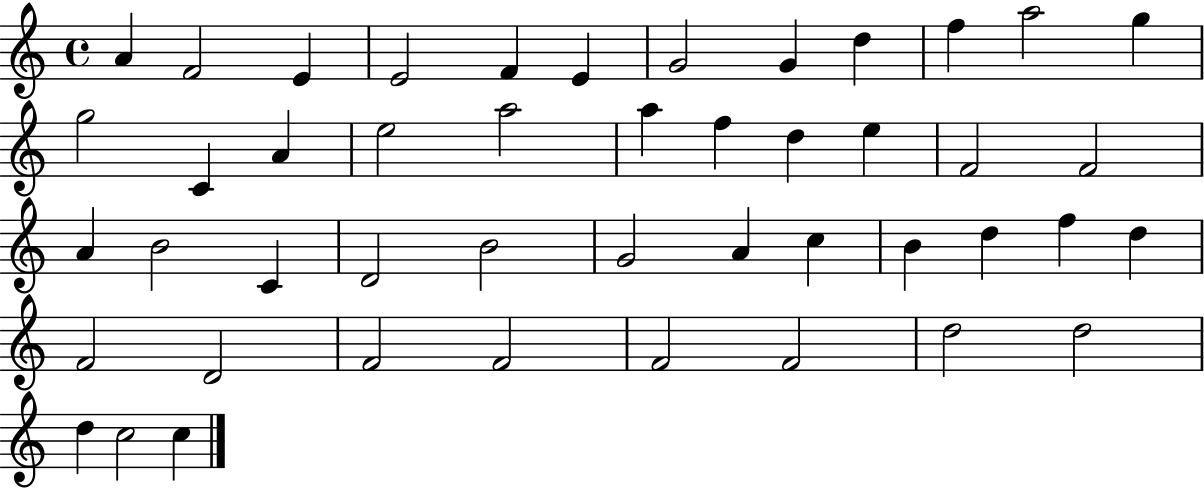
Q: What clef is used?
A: treble